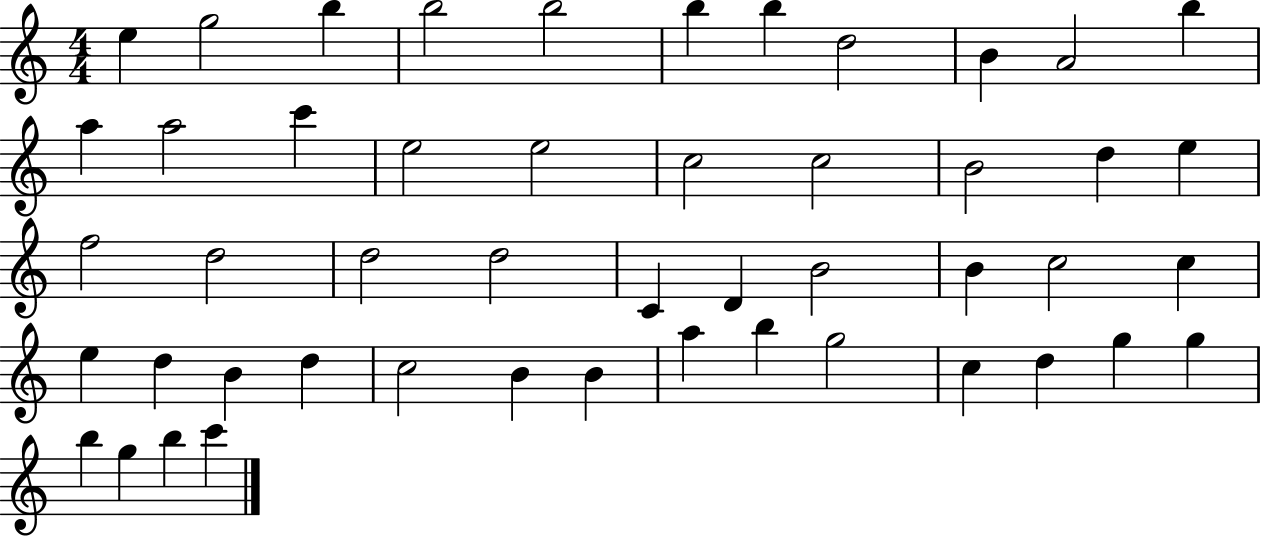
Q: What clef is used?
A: treble